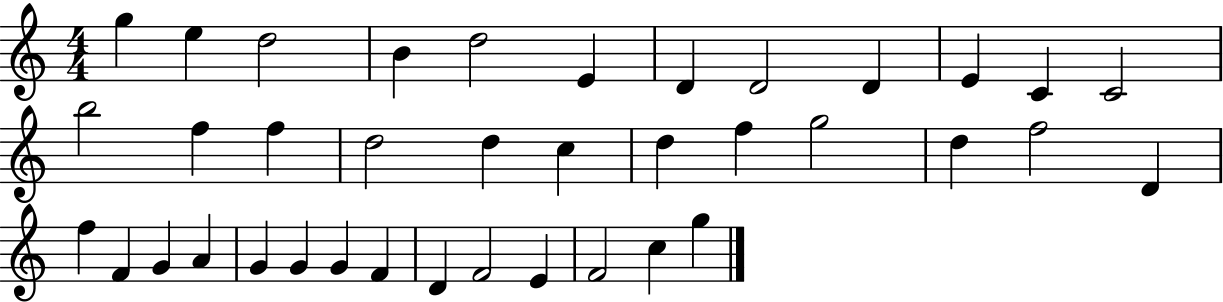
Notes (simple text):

G5/q E5/q D5/h B4/q D5/h E4/q D4/q D4/h D4/q E4/q C4/q C4/h B5/h F5/q F5/q D5/h D5/q C5/q D5/q F5/q G5/h D5/q F5/h D4/q F5/q F4/q G4/q A4/q G4/q G4/q G4/q F4/q D4/q F4/h E4/q F4/h C5/q G5/q